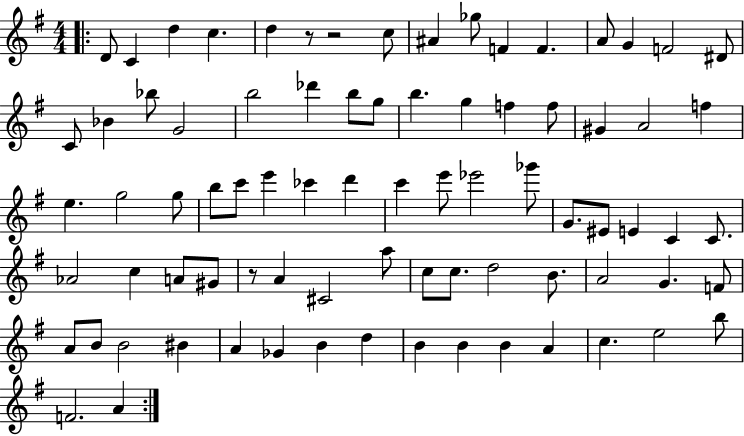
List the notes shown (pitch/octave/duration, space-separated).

D4/e C4/q D5/q C5/q. D5/q R/e R/h C5/e A#4/q Gb5/e F4/q F4/q. A4/e G4/q F4/h D#4/e C4/e Bb4/q Bb5/e G4/h B5/h Db6/q B5/e G5/e B5/q. G5/q F5/q F5/e G#4/q A4/h F5/q E5/q. G5/h G5/e B5/e C6/e E6/q Cb6/q D6/q C6/q E6/e Eb6/h Gb6/e G4/e. E#4/e E4/q C4/q C4/e. Ab4/h C5/q A4/e G#4/e R/e A4/q C#4/h A5/e C5/e C5/e. D5/h B4/e. A4/h G4/q. F4/e A4/e B4/e B4/h B#4/q A4/q Gb4/q B4/q D5/q B4/q B4/q B4/q A4/q C5/q. E5/h B5/e F4/h. A4/q